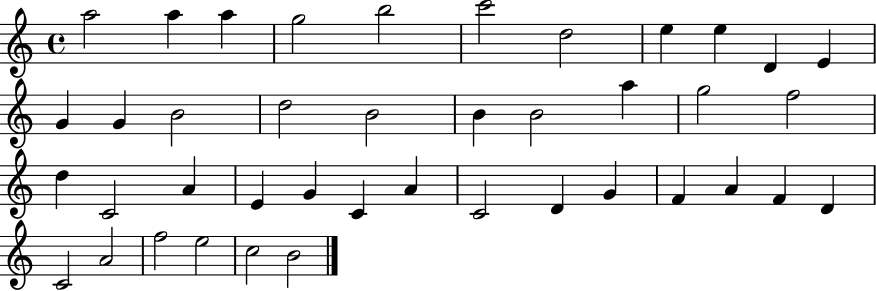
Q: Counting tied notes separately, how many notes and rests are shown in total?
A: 41